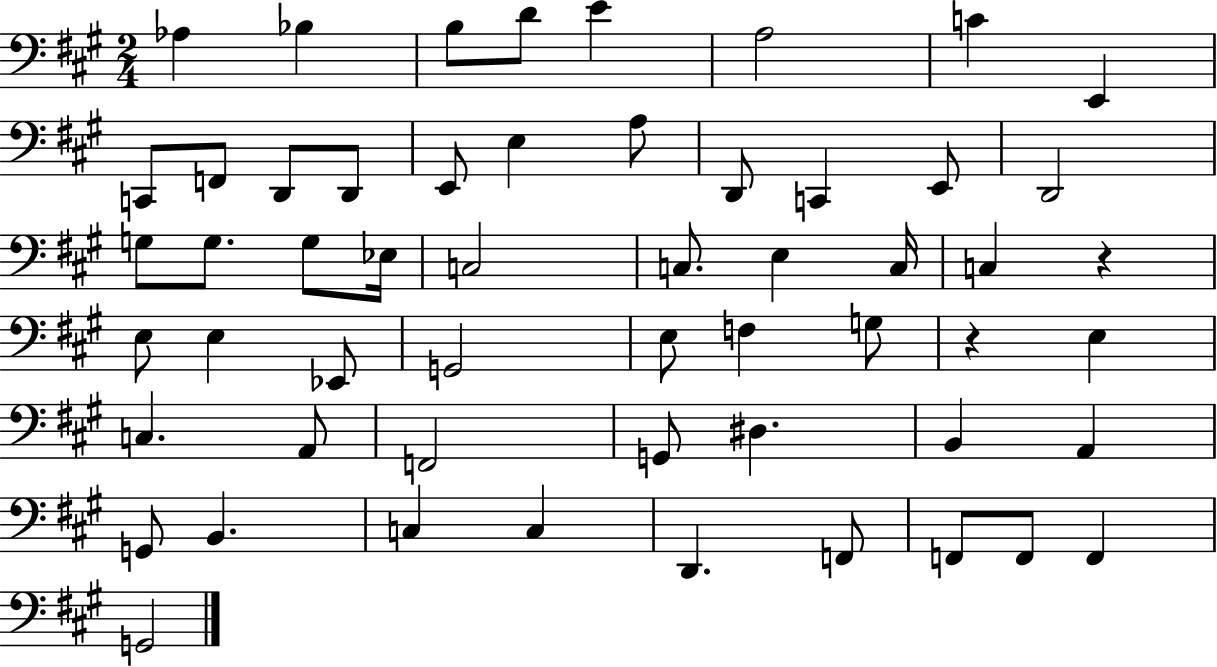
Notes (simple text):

Ab3/q Bb3/q B3/e D4/e E4/q A3/h C4/q E2/q C2/e F2/e D2/e D2/e E2/e E3/q A3/e D2/e C2/q E2/e D2/h G3/e G3/e. G3/e Eb3/s C3/h C3/e. E3/q C3/s C3/q R/q E3/e E3/q Eb2/e G2/h E3/e F3/q G3/e R/q E3/q C3/q. A2/e F2/h G2/e D#3/q. B2/q A2/q G2/e B2/q. C3/q C3/q D2/q. F2/e F2/e F2/e F2/q G2/h